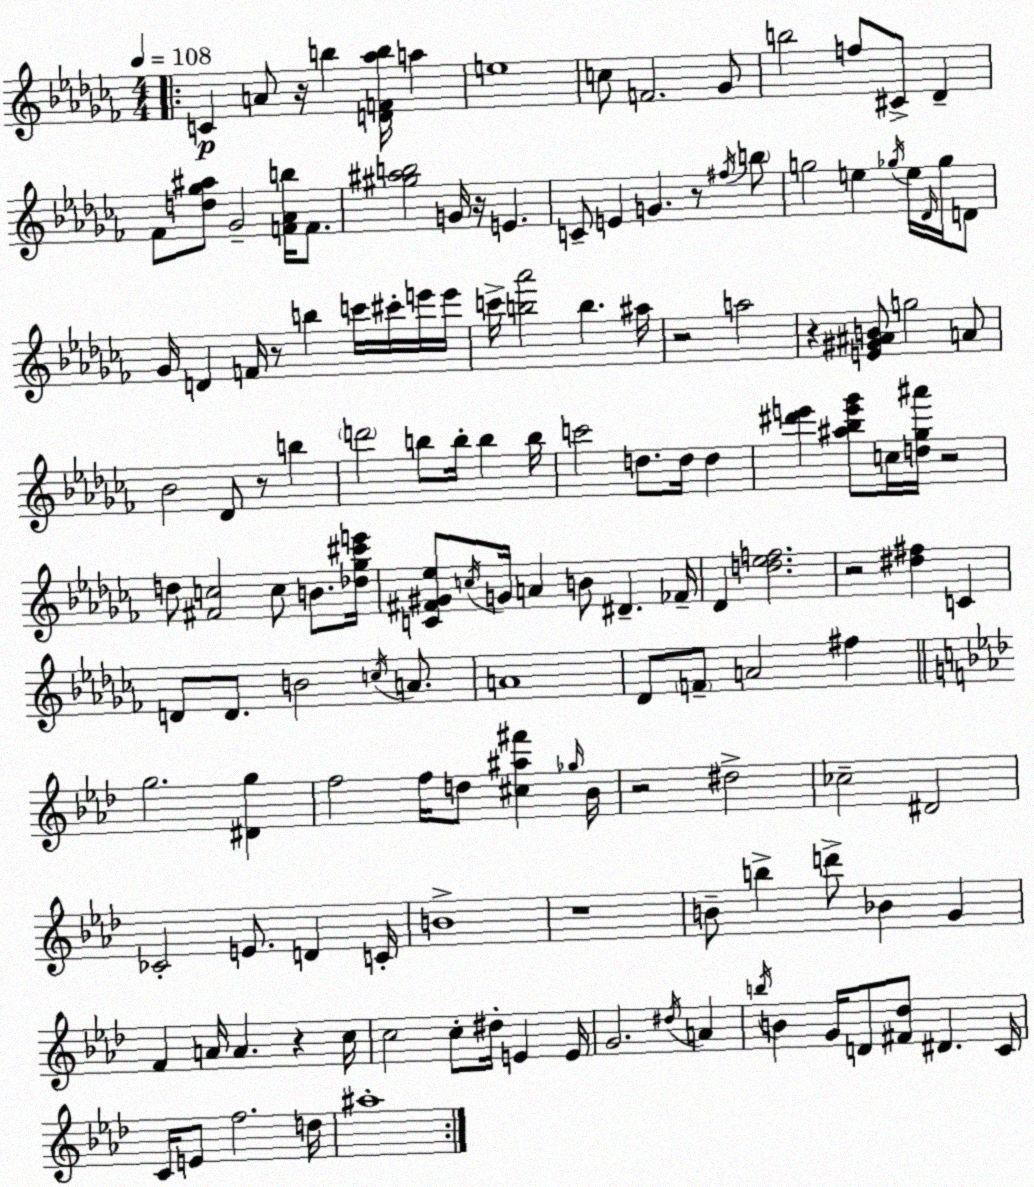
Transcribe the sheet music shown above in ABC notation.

X:1
T:
M:4/4
L:1/8
Q:1/4=108
K:Abm
|: !p!=C2 =A z/2 =b2 [=D=F_a=b]/2 =a2 | =e8 | =c =F6 G | =b4 =f !accent!^C !tenuto!D2 |
F [=dg^a] !tenuto!G4 [=F_A=b]/2 =F3/2 | [^g^a=b]4 =G/2 z/2 =E3 | !tenuto!=C =E2 =G3 z {/^f/2} =b | =g4 =e2 {/_g/2} =e/2 {D/2} _g/2 =D |
G/2 =D2 =F/2 z =b2 =c'/2 .^c'/2 =e'/2 =e'/2 | !accent!=c'/2 [=ba']4 =b3 ^a/2 | z4 =a4 | z2 [=E^G^A=B] =g4 =A |
B4 D z =b2 | =d'4 =b .=b/2 =b2 =b/2 | =c'4 =d3/2 =d/2 =d2 | [^d'=e']2 [^ab=e'g'] =c/2 [=dg^a']/2 z4 |
=d [^F=c]4 =c =B3/2 [_dg^c'=e']/2 | [=C^F^Ge] {/=c/2} =G/2 =A2 =B !tenuto!^D3 !tenuto!_F/2 | D2 [=de=f]6 | z4 [^d^f]2 =C2 |
=D =D3/2 =B4 {/=c/2} =A3/2 | =A8 | D !tenuto!=F =A4 ^f2 ||
K:Ab
g6 [^Dg]2 | f4 f/2 =d [^c^a^f']2 {_g/2} B/2 | z4 !accent!^d4 | !tenuto!_c4 ^D4 |
._C4 =E3/2 =D2 .=C/2 | !accent!=B8 | z8 | !tenuto!=B !accent!=b2 !accent!=d' _B2 G2 |
F2 =A/2 =A3 z2 c/2 | c4 .c .^d/2 =E2 =E/2 | G6 {/^d/2} =A2 | {/=b/2} =B2 G/2 =D [^F_d] ^D3 C/2 |
C/2 =E f6 =d/2 | .^a8 :|